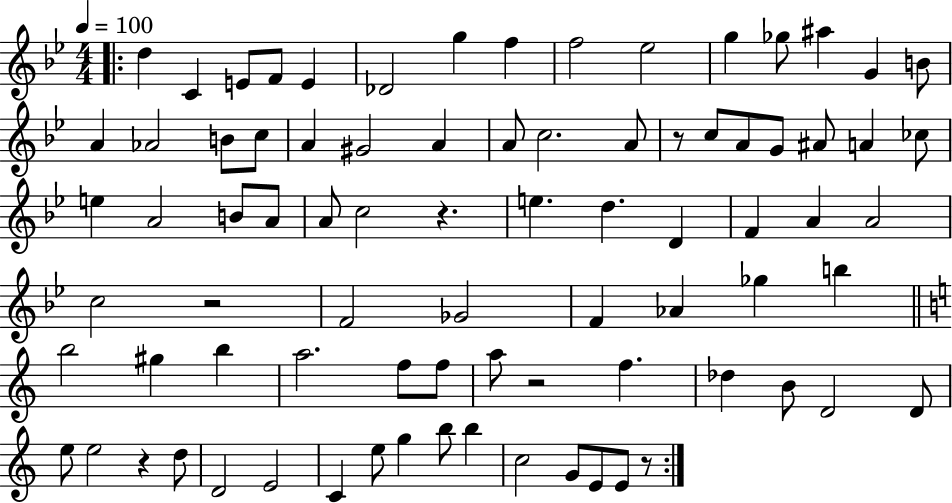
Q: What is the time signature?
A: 4/4